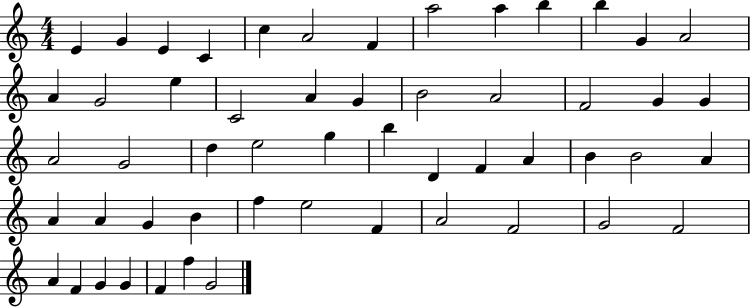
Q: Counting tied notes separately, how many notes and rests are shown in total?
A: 54